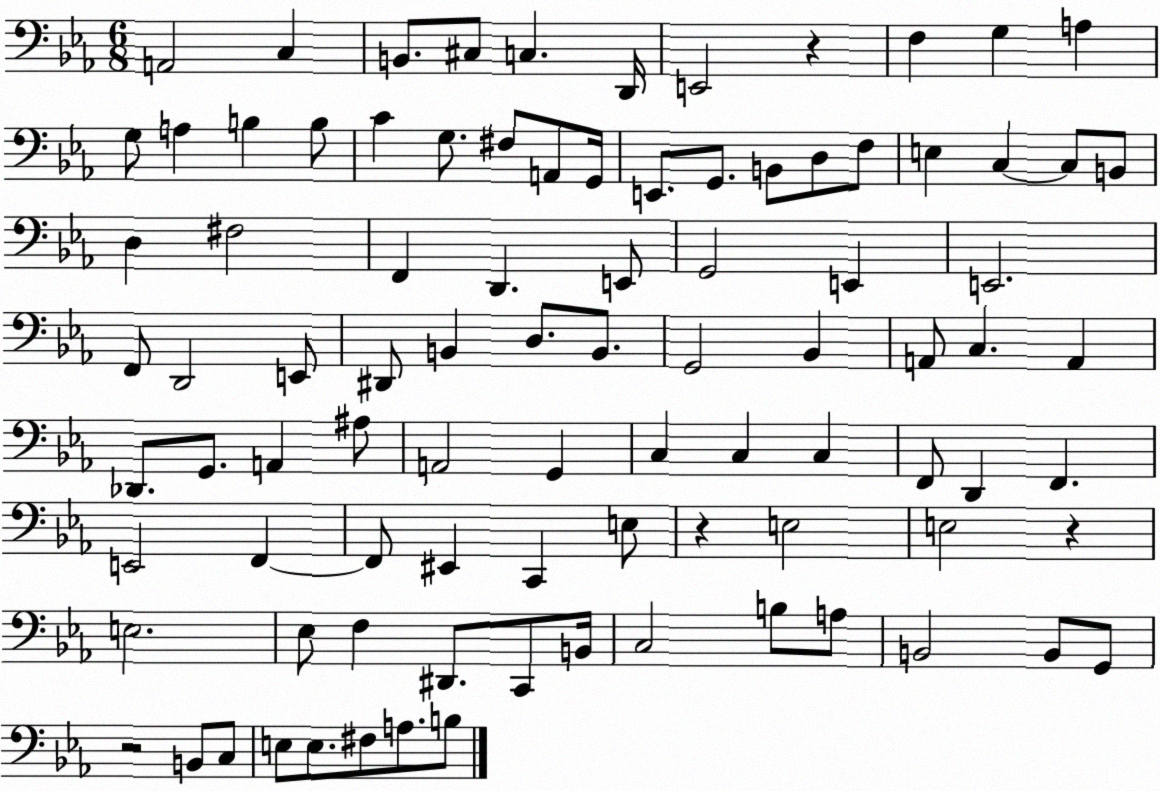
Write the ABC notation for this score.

X:1
T:
M:6/8
L:1/8
K:Eb clef=bass
=A,,4 C,2 | =B,,3/2 ^C, =C,3 D,,/2 | =E,,4 z2 | F,2 G,2 =A,2 |
G, =A,2 =B,2 =B, | C2 G,3/2 ^F, =A,, G,,/2 | =E,,3/2 G,,3/2 =B,, D, F, | =E,2 C,2- C, =B,, |
D,2 ^F,4 | F,,2 D,,3 =E,, | G,,4 =E,,2 | =E,,6 |
F,, D,,4 =E,, | ^D,, =B,,2 =D,3/2 =B,,3/2 | G,,4 B,,2 | =A,, C,3 =A,,2 |
_D,,3/2 G,,3/2 =A,,2 ^A, | =A,,4 G,,2 | C,2 C,2 C,2 | F,, D,,2 F,,3 |
=E,,4 F,,2- | F,, ^E,,2 C,,2 =E, | z2 =E,4 | =E,4 z2 |
=E,6 | E, F,2 ^D,,3/2 C,, =B,,/2 | C,4 =B, =A, | =B,,4 =B,, G,, |
z4 =B,, C, | =E, =E,3/2 ^F, =A,3/2 =B, |]